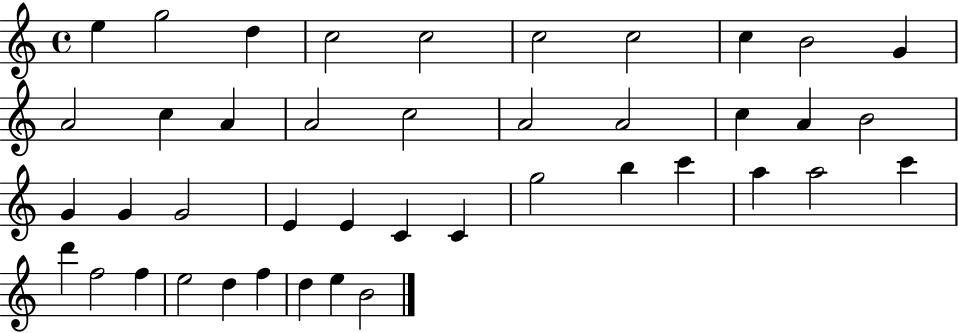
E5/q G5/h D5/q C5/h C5/h C5/h C5/h C5/q B4/h G4/q A4/h C5/q A4/q A4/h C5/h A4/h A4/h C5/q A4/q B4/h G4/q G4/q G4/h E4/q E4/q C4/q C4/q G5/h B5/q C6/q A5/q A5/h C6/q D6/q F5/h F5/q E5/h D5/q F5/q D5/q E5/q B4/h